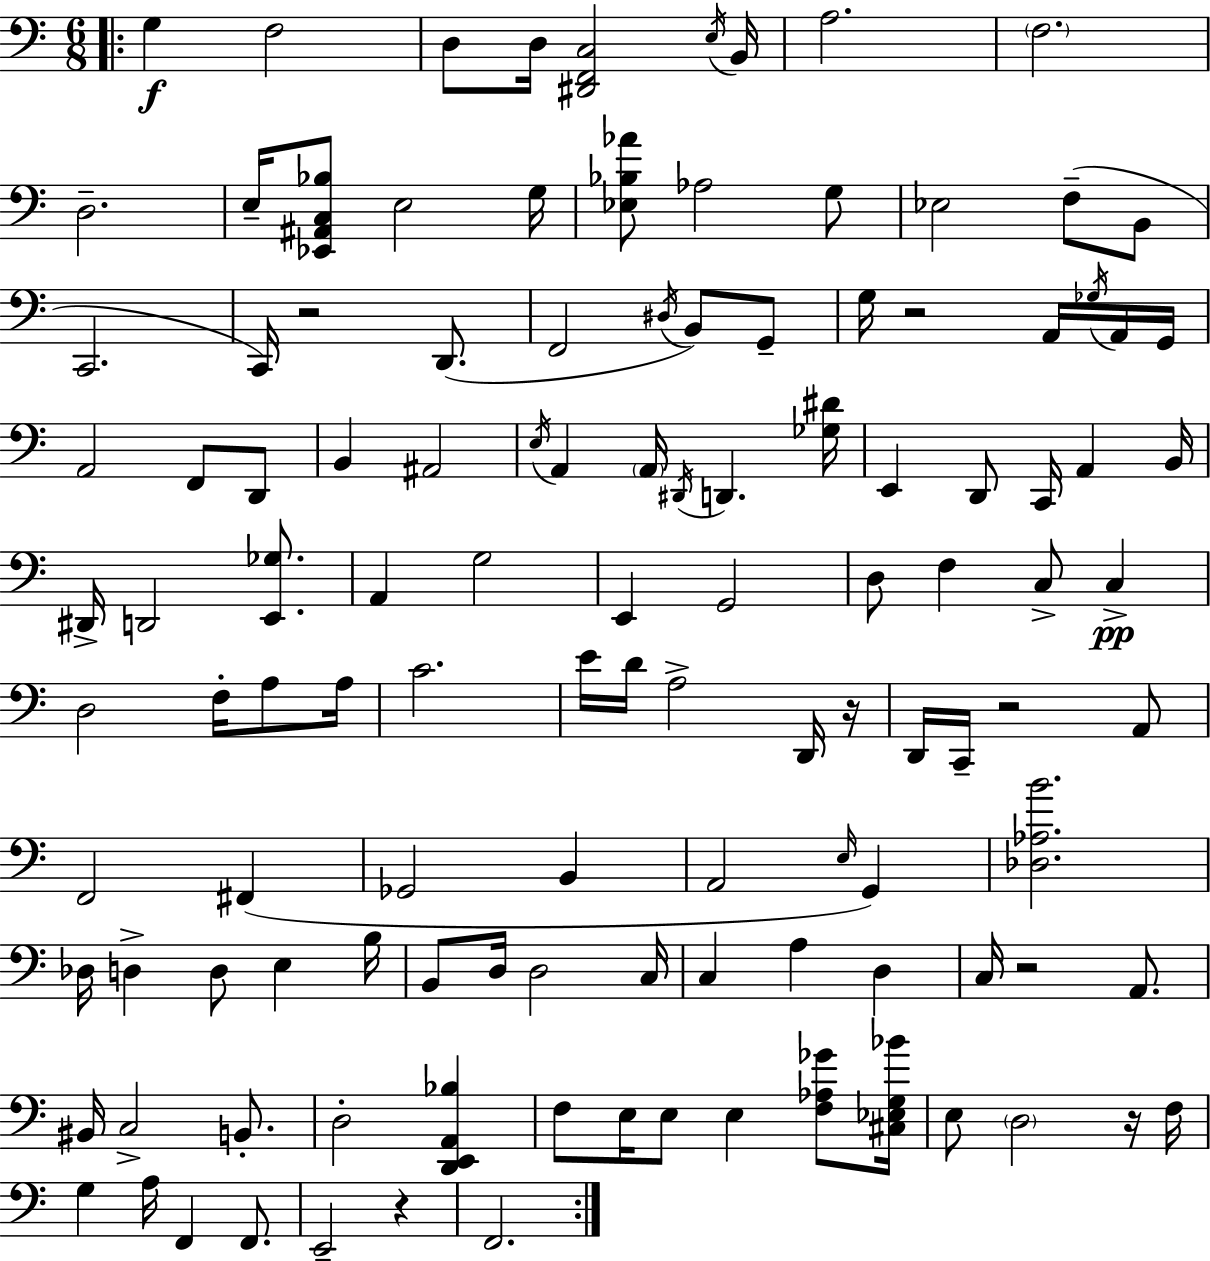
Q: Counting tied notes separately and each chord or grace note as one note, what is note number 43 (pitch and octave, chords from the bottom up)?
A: [Gb3,D#4]